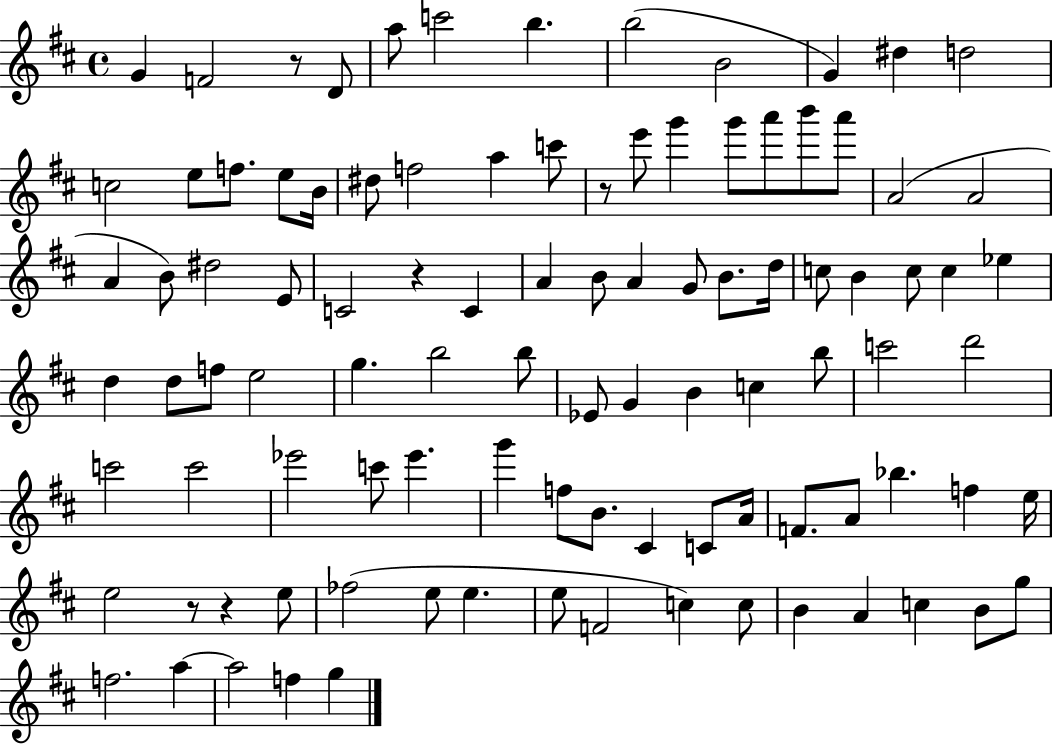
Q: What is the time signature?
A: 4/4